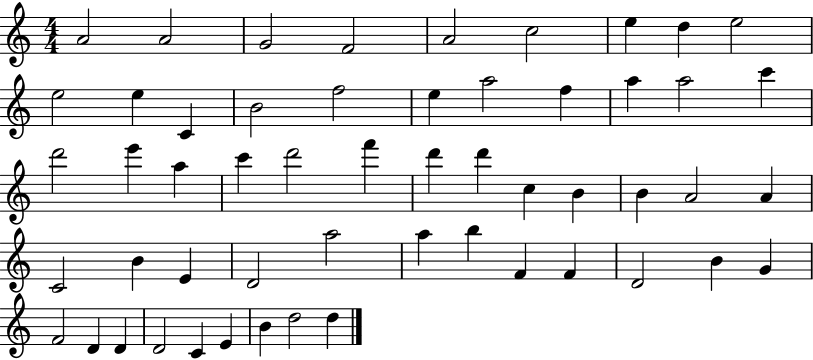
A4/h A4/h G4/h F4/h A4/h C5/h E5/q D5/q E5/h E5/h E5/q C4/q B4/h F5/h E5/q A5/h F5/q A5/q A5/h C6/q D6/h E6/q A5/q C6/q D6/h F6/q D6/q D6/q C5/q B4/q B4/q A4/h A4/q C4/h B4/q E4/q D4/h A5/h A5/q B5/q F4/q F4/q D4/h B4/q G4/q F4/h D4/q D4/q D4/h C4/q E4/q B4/q D5/h D5/q